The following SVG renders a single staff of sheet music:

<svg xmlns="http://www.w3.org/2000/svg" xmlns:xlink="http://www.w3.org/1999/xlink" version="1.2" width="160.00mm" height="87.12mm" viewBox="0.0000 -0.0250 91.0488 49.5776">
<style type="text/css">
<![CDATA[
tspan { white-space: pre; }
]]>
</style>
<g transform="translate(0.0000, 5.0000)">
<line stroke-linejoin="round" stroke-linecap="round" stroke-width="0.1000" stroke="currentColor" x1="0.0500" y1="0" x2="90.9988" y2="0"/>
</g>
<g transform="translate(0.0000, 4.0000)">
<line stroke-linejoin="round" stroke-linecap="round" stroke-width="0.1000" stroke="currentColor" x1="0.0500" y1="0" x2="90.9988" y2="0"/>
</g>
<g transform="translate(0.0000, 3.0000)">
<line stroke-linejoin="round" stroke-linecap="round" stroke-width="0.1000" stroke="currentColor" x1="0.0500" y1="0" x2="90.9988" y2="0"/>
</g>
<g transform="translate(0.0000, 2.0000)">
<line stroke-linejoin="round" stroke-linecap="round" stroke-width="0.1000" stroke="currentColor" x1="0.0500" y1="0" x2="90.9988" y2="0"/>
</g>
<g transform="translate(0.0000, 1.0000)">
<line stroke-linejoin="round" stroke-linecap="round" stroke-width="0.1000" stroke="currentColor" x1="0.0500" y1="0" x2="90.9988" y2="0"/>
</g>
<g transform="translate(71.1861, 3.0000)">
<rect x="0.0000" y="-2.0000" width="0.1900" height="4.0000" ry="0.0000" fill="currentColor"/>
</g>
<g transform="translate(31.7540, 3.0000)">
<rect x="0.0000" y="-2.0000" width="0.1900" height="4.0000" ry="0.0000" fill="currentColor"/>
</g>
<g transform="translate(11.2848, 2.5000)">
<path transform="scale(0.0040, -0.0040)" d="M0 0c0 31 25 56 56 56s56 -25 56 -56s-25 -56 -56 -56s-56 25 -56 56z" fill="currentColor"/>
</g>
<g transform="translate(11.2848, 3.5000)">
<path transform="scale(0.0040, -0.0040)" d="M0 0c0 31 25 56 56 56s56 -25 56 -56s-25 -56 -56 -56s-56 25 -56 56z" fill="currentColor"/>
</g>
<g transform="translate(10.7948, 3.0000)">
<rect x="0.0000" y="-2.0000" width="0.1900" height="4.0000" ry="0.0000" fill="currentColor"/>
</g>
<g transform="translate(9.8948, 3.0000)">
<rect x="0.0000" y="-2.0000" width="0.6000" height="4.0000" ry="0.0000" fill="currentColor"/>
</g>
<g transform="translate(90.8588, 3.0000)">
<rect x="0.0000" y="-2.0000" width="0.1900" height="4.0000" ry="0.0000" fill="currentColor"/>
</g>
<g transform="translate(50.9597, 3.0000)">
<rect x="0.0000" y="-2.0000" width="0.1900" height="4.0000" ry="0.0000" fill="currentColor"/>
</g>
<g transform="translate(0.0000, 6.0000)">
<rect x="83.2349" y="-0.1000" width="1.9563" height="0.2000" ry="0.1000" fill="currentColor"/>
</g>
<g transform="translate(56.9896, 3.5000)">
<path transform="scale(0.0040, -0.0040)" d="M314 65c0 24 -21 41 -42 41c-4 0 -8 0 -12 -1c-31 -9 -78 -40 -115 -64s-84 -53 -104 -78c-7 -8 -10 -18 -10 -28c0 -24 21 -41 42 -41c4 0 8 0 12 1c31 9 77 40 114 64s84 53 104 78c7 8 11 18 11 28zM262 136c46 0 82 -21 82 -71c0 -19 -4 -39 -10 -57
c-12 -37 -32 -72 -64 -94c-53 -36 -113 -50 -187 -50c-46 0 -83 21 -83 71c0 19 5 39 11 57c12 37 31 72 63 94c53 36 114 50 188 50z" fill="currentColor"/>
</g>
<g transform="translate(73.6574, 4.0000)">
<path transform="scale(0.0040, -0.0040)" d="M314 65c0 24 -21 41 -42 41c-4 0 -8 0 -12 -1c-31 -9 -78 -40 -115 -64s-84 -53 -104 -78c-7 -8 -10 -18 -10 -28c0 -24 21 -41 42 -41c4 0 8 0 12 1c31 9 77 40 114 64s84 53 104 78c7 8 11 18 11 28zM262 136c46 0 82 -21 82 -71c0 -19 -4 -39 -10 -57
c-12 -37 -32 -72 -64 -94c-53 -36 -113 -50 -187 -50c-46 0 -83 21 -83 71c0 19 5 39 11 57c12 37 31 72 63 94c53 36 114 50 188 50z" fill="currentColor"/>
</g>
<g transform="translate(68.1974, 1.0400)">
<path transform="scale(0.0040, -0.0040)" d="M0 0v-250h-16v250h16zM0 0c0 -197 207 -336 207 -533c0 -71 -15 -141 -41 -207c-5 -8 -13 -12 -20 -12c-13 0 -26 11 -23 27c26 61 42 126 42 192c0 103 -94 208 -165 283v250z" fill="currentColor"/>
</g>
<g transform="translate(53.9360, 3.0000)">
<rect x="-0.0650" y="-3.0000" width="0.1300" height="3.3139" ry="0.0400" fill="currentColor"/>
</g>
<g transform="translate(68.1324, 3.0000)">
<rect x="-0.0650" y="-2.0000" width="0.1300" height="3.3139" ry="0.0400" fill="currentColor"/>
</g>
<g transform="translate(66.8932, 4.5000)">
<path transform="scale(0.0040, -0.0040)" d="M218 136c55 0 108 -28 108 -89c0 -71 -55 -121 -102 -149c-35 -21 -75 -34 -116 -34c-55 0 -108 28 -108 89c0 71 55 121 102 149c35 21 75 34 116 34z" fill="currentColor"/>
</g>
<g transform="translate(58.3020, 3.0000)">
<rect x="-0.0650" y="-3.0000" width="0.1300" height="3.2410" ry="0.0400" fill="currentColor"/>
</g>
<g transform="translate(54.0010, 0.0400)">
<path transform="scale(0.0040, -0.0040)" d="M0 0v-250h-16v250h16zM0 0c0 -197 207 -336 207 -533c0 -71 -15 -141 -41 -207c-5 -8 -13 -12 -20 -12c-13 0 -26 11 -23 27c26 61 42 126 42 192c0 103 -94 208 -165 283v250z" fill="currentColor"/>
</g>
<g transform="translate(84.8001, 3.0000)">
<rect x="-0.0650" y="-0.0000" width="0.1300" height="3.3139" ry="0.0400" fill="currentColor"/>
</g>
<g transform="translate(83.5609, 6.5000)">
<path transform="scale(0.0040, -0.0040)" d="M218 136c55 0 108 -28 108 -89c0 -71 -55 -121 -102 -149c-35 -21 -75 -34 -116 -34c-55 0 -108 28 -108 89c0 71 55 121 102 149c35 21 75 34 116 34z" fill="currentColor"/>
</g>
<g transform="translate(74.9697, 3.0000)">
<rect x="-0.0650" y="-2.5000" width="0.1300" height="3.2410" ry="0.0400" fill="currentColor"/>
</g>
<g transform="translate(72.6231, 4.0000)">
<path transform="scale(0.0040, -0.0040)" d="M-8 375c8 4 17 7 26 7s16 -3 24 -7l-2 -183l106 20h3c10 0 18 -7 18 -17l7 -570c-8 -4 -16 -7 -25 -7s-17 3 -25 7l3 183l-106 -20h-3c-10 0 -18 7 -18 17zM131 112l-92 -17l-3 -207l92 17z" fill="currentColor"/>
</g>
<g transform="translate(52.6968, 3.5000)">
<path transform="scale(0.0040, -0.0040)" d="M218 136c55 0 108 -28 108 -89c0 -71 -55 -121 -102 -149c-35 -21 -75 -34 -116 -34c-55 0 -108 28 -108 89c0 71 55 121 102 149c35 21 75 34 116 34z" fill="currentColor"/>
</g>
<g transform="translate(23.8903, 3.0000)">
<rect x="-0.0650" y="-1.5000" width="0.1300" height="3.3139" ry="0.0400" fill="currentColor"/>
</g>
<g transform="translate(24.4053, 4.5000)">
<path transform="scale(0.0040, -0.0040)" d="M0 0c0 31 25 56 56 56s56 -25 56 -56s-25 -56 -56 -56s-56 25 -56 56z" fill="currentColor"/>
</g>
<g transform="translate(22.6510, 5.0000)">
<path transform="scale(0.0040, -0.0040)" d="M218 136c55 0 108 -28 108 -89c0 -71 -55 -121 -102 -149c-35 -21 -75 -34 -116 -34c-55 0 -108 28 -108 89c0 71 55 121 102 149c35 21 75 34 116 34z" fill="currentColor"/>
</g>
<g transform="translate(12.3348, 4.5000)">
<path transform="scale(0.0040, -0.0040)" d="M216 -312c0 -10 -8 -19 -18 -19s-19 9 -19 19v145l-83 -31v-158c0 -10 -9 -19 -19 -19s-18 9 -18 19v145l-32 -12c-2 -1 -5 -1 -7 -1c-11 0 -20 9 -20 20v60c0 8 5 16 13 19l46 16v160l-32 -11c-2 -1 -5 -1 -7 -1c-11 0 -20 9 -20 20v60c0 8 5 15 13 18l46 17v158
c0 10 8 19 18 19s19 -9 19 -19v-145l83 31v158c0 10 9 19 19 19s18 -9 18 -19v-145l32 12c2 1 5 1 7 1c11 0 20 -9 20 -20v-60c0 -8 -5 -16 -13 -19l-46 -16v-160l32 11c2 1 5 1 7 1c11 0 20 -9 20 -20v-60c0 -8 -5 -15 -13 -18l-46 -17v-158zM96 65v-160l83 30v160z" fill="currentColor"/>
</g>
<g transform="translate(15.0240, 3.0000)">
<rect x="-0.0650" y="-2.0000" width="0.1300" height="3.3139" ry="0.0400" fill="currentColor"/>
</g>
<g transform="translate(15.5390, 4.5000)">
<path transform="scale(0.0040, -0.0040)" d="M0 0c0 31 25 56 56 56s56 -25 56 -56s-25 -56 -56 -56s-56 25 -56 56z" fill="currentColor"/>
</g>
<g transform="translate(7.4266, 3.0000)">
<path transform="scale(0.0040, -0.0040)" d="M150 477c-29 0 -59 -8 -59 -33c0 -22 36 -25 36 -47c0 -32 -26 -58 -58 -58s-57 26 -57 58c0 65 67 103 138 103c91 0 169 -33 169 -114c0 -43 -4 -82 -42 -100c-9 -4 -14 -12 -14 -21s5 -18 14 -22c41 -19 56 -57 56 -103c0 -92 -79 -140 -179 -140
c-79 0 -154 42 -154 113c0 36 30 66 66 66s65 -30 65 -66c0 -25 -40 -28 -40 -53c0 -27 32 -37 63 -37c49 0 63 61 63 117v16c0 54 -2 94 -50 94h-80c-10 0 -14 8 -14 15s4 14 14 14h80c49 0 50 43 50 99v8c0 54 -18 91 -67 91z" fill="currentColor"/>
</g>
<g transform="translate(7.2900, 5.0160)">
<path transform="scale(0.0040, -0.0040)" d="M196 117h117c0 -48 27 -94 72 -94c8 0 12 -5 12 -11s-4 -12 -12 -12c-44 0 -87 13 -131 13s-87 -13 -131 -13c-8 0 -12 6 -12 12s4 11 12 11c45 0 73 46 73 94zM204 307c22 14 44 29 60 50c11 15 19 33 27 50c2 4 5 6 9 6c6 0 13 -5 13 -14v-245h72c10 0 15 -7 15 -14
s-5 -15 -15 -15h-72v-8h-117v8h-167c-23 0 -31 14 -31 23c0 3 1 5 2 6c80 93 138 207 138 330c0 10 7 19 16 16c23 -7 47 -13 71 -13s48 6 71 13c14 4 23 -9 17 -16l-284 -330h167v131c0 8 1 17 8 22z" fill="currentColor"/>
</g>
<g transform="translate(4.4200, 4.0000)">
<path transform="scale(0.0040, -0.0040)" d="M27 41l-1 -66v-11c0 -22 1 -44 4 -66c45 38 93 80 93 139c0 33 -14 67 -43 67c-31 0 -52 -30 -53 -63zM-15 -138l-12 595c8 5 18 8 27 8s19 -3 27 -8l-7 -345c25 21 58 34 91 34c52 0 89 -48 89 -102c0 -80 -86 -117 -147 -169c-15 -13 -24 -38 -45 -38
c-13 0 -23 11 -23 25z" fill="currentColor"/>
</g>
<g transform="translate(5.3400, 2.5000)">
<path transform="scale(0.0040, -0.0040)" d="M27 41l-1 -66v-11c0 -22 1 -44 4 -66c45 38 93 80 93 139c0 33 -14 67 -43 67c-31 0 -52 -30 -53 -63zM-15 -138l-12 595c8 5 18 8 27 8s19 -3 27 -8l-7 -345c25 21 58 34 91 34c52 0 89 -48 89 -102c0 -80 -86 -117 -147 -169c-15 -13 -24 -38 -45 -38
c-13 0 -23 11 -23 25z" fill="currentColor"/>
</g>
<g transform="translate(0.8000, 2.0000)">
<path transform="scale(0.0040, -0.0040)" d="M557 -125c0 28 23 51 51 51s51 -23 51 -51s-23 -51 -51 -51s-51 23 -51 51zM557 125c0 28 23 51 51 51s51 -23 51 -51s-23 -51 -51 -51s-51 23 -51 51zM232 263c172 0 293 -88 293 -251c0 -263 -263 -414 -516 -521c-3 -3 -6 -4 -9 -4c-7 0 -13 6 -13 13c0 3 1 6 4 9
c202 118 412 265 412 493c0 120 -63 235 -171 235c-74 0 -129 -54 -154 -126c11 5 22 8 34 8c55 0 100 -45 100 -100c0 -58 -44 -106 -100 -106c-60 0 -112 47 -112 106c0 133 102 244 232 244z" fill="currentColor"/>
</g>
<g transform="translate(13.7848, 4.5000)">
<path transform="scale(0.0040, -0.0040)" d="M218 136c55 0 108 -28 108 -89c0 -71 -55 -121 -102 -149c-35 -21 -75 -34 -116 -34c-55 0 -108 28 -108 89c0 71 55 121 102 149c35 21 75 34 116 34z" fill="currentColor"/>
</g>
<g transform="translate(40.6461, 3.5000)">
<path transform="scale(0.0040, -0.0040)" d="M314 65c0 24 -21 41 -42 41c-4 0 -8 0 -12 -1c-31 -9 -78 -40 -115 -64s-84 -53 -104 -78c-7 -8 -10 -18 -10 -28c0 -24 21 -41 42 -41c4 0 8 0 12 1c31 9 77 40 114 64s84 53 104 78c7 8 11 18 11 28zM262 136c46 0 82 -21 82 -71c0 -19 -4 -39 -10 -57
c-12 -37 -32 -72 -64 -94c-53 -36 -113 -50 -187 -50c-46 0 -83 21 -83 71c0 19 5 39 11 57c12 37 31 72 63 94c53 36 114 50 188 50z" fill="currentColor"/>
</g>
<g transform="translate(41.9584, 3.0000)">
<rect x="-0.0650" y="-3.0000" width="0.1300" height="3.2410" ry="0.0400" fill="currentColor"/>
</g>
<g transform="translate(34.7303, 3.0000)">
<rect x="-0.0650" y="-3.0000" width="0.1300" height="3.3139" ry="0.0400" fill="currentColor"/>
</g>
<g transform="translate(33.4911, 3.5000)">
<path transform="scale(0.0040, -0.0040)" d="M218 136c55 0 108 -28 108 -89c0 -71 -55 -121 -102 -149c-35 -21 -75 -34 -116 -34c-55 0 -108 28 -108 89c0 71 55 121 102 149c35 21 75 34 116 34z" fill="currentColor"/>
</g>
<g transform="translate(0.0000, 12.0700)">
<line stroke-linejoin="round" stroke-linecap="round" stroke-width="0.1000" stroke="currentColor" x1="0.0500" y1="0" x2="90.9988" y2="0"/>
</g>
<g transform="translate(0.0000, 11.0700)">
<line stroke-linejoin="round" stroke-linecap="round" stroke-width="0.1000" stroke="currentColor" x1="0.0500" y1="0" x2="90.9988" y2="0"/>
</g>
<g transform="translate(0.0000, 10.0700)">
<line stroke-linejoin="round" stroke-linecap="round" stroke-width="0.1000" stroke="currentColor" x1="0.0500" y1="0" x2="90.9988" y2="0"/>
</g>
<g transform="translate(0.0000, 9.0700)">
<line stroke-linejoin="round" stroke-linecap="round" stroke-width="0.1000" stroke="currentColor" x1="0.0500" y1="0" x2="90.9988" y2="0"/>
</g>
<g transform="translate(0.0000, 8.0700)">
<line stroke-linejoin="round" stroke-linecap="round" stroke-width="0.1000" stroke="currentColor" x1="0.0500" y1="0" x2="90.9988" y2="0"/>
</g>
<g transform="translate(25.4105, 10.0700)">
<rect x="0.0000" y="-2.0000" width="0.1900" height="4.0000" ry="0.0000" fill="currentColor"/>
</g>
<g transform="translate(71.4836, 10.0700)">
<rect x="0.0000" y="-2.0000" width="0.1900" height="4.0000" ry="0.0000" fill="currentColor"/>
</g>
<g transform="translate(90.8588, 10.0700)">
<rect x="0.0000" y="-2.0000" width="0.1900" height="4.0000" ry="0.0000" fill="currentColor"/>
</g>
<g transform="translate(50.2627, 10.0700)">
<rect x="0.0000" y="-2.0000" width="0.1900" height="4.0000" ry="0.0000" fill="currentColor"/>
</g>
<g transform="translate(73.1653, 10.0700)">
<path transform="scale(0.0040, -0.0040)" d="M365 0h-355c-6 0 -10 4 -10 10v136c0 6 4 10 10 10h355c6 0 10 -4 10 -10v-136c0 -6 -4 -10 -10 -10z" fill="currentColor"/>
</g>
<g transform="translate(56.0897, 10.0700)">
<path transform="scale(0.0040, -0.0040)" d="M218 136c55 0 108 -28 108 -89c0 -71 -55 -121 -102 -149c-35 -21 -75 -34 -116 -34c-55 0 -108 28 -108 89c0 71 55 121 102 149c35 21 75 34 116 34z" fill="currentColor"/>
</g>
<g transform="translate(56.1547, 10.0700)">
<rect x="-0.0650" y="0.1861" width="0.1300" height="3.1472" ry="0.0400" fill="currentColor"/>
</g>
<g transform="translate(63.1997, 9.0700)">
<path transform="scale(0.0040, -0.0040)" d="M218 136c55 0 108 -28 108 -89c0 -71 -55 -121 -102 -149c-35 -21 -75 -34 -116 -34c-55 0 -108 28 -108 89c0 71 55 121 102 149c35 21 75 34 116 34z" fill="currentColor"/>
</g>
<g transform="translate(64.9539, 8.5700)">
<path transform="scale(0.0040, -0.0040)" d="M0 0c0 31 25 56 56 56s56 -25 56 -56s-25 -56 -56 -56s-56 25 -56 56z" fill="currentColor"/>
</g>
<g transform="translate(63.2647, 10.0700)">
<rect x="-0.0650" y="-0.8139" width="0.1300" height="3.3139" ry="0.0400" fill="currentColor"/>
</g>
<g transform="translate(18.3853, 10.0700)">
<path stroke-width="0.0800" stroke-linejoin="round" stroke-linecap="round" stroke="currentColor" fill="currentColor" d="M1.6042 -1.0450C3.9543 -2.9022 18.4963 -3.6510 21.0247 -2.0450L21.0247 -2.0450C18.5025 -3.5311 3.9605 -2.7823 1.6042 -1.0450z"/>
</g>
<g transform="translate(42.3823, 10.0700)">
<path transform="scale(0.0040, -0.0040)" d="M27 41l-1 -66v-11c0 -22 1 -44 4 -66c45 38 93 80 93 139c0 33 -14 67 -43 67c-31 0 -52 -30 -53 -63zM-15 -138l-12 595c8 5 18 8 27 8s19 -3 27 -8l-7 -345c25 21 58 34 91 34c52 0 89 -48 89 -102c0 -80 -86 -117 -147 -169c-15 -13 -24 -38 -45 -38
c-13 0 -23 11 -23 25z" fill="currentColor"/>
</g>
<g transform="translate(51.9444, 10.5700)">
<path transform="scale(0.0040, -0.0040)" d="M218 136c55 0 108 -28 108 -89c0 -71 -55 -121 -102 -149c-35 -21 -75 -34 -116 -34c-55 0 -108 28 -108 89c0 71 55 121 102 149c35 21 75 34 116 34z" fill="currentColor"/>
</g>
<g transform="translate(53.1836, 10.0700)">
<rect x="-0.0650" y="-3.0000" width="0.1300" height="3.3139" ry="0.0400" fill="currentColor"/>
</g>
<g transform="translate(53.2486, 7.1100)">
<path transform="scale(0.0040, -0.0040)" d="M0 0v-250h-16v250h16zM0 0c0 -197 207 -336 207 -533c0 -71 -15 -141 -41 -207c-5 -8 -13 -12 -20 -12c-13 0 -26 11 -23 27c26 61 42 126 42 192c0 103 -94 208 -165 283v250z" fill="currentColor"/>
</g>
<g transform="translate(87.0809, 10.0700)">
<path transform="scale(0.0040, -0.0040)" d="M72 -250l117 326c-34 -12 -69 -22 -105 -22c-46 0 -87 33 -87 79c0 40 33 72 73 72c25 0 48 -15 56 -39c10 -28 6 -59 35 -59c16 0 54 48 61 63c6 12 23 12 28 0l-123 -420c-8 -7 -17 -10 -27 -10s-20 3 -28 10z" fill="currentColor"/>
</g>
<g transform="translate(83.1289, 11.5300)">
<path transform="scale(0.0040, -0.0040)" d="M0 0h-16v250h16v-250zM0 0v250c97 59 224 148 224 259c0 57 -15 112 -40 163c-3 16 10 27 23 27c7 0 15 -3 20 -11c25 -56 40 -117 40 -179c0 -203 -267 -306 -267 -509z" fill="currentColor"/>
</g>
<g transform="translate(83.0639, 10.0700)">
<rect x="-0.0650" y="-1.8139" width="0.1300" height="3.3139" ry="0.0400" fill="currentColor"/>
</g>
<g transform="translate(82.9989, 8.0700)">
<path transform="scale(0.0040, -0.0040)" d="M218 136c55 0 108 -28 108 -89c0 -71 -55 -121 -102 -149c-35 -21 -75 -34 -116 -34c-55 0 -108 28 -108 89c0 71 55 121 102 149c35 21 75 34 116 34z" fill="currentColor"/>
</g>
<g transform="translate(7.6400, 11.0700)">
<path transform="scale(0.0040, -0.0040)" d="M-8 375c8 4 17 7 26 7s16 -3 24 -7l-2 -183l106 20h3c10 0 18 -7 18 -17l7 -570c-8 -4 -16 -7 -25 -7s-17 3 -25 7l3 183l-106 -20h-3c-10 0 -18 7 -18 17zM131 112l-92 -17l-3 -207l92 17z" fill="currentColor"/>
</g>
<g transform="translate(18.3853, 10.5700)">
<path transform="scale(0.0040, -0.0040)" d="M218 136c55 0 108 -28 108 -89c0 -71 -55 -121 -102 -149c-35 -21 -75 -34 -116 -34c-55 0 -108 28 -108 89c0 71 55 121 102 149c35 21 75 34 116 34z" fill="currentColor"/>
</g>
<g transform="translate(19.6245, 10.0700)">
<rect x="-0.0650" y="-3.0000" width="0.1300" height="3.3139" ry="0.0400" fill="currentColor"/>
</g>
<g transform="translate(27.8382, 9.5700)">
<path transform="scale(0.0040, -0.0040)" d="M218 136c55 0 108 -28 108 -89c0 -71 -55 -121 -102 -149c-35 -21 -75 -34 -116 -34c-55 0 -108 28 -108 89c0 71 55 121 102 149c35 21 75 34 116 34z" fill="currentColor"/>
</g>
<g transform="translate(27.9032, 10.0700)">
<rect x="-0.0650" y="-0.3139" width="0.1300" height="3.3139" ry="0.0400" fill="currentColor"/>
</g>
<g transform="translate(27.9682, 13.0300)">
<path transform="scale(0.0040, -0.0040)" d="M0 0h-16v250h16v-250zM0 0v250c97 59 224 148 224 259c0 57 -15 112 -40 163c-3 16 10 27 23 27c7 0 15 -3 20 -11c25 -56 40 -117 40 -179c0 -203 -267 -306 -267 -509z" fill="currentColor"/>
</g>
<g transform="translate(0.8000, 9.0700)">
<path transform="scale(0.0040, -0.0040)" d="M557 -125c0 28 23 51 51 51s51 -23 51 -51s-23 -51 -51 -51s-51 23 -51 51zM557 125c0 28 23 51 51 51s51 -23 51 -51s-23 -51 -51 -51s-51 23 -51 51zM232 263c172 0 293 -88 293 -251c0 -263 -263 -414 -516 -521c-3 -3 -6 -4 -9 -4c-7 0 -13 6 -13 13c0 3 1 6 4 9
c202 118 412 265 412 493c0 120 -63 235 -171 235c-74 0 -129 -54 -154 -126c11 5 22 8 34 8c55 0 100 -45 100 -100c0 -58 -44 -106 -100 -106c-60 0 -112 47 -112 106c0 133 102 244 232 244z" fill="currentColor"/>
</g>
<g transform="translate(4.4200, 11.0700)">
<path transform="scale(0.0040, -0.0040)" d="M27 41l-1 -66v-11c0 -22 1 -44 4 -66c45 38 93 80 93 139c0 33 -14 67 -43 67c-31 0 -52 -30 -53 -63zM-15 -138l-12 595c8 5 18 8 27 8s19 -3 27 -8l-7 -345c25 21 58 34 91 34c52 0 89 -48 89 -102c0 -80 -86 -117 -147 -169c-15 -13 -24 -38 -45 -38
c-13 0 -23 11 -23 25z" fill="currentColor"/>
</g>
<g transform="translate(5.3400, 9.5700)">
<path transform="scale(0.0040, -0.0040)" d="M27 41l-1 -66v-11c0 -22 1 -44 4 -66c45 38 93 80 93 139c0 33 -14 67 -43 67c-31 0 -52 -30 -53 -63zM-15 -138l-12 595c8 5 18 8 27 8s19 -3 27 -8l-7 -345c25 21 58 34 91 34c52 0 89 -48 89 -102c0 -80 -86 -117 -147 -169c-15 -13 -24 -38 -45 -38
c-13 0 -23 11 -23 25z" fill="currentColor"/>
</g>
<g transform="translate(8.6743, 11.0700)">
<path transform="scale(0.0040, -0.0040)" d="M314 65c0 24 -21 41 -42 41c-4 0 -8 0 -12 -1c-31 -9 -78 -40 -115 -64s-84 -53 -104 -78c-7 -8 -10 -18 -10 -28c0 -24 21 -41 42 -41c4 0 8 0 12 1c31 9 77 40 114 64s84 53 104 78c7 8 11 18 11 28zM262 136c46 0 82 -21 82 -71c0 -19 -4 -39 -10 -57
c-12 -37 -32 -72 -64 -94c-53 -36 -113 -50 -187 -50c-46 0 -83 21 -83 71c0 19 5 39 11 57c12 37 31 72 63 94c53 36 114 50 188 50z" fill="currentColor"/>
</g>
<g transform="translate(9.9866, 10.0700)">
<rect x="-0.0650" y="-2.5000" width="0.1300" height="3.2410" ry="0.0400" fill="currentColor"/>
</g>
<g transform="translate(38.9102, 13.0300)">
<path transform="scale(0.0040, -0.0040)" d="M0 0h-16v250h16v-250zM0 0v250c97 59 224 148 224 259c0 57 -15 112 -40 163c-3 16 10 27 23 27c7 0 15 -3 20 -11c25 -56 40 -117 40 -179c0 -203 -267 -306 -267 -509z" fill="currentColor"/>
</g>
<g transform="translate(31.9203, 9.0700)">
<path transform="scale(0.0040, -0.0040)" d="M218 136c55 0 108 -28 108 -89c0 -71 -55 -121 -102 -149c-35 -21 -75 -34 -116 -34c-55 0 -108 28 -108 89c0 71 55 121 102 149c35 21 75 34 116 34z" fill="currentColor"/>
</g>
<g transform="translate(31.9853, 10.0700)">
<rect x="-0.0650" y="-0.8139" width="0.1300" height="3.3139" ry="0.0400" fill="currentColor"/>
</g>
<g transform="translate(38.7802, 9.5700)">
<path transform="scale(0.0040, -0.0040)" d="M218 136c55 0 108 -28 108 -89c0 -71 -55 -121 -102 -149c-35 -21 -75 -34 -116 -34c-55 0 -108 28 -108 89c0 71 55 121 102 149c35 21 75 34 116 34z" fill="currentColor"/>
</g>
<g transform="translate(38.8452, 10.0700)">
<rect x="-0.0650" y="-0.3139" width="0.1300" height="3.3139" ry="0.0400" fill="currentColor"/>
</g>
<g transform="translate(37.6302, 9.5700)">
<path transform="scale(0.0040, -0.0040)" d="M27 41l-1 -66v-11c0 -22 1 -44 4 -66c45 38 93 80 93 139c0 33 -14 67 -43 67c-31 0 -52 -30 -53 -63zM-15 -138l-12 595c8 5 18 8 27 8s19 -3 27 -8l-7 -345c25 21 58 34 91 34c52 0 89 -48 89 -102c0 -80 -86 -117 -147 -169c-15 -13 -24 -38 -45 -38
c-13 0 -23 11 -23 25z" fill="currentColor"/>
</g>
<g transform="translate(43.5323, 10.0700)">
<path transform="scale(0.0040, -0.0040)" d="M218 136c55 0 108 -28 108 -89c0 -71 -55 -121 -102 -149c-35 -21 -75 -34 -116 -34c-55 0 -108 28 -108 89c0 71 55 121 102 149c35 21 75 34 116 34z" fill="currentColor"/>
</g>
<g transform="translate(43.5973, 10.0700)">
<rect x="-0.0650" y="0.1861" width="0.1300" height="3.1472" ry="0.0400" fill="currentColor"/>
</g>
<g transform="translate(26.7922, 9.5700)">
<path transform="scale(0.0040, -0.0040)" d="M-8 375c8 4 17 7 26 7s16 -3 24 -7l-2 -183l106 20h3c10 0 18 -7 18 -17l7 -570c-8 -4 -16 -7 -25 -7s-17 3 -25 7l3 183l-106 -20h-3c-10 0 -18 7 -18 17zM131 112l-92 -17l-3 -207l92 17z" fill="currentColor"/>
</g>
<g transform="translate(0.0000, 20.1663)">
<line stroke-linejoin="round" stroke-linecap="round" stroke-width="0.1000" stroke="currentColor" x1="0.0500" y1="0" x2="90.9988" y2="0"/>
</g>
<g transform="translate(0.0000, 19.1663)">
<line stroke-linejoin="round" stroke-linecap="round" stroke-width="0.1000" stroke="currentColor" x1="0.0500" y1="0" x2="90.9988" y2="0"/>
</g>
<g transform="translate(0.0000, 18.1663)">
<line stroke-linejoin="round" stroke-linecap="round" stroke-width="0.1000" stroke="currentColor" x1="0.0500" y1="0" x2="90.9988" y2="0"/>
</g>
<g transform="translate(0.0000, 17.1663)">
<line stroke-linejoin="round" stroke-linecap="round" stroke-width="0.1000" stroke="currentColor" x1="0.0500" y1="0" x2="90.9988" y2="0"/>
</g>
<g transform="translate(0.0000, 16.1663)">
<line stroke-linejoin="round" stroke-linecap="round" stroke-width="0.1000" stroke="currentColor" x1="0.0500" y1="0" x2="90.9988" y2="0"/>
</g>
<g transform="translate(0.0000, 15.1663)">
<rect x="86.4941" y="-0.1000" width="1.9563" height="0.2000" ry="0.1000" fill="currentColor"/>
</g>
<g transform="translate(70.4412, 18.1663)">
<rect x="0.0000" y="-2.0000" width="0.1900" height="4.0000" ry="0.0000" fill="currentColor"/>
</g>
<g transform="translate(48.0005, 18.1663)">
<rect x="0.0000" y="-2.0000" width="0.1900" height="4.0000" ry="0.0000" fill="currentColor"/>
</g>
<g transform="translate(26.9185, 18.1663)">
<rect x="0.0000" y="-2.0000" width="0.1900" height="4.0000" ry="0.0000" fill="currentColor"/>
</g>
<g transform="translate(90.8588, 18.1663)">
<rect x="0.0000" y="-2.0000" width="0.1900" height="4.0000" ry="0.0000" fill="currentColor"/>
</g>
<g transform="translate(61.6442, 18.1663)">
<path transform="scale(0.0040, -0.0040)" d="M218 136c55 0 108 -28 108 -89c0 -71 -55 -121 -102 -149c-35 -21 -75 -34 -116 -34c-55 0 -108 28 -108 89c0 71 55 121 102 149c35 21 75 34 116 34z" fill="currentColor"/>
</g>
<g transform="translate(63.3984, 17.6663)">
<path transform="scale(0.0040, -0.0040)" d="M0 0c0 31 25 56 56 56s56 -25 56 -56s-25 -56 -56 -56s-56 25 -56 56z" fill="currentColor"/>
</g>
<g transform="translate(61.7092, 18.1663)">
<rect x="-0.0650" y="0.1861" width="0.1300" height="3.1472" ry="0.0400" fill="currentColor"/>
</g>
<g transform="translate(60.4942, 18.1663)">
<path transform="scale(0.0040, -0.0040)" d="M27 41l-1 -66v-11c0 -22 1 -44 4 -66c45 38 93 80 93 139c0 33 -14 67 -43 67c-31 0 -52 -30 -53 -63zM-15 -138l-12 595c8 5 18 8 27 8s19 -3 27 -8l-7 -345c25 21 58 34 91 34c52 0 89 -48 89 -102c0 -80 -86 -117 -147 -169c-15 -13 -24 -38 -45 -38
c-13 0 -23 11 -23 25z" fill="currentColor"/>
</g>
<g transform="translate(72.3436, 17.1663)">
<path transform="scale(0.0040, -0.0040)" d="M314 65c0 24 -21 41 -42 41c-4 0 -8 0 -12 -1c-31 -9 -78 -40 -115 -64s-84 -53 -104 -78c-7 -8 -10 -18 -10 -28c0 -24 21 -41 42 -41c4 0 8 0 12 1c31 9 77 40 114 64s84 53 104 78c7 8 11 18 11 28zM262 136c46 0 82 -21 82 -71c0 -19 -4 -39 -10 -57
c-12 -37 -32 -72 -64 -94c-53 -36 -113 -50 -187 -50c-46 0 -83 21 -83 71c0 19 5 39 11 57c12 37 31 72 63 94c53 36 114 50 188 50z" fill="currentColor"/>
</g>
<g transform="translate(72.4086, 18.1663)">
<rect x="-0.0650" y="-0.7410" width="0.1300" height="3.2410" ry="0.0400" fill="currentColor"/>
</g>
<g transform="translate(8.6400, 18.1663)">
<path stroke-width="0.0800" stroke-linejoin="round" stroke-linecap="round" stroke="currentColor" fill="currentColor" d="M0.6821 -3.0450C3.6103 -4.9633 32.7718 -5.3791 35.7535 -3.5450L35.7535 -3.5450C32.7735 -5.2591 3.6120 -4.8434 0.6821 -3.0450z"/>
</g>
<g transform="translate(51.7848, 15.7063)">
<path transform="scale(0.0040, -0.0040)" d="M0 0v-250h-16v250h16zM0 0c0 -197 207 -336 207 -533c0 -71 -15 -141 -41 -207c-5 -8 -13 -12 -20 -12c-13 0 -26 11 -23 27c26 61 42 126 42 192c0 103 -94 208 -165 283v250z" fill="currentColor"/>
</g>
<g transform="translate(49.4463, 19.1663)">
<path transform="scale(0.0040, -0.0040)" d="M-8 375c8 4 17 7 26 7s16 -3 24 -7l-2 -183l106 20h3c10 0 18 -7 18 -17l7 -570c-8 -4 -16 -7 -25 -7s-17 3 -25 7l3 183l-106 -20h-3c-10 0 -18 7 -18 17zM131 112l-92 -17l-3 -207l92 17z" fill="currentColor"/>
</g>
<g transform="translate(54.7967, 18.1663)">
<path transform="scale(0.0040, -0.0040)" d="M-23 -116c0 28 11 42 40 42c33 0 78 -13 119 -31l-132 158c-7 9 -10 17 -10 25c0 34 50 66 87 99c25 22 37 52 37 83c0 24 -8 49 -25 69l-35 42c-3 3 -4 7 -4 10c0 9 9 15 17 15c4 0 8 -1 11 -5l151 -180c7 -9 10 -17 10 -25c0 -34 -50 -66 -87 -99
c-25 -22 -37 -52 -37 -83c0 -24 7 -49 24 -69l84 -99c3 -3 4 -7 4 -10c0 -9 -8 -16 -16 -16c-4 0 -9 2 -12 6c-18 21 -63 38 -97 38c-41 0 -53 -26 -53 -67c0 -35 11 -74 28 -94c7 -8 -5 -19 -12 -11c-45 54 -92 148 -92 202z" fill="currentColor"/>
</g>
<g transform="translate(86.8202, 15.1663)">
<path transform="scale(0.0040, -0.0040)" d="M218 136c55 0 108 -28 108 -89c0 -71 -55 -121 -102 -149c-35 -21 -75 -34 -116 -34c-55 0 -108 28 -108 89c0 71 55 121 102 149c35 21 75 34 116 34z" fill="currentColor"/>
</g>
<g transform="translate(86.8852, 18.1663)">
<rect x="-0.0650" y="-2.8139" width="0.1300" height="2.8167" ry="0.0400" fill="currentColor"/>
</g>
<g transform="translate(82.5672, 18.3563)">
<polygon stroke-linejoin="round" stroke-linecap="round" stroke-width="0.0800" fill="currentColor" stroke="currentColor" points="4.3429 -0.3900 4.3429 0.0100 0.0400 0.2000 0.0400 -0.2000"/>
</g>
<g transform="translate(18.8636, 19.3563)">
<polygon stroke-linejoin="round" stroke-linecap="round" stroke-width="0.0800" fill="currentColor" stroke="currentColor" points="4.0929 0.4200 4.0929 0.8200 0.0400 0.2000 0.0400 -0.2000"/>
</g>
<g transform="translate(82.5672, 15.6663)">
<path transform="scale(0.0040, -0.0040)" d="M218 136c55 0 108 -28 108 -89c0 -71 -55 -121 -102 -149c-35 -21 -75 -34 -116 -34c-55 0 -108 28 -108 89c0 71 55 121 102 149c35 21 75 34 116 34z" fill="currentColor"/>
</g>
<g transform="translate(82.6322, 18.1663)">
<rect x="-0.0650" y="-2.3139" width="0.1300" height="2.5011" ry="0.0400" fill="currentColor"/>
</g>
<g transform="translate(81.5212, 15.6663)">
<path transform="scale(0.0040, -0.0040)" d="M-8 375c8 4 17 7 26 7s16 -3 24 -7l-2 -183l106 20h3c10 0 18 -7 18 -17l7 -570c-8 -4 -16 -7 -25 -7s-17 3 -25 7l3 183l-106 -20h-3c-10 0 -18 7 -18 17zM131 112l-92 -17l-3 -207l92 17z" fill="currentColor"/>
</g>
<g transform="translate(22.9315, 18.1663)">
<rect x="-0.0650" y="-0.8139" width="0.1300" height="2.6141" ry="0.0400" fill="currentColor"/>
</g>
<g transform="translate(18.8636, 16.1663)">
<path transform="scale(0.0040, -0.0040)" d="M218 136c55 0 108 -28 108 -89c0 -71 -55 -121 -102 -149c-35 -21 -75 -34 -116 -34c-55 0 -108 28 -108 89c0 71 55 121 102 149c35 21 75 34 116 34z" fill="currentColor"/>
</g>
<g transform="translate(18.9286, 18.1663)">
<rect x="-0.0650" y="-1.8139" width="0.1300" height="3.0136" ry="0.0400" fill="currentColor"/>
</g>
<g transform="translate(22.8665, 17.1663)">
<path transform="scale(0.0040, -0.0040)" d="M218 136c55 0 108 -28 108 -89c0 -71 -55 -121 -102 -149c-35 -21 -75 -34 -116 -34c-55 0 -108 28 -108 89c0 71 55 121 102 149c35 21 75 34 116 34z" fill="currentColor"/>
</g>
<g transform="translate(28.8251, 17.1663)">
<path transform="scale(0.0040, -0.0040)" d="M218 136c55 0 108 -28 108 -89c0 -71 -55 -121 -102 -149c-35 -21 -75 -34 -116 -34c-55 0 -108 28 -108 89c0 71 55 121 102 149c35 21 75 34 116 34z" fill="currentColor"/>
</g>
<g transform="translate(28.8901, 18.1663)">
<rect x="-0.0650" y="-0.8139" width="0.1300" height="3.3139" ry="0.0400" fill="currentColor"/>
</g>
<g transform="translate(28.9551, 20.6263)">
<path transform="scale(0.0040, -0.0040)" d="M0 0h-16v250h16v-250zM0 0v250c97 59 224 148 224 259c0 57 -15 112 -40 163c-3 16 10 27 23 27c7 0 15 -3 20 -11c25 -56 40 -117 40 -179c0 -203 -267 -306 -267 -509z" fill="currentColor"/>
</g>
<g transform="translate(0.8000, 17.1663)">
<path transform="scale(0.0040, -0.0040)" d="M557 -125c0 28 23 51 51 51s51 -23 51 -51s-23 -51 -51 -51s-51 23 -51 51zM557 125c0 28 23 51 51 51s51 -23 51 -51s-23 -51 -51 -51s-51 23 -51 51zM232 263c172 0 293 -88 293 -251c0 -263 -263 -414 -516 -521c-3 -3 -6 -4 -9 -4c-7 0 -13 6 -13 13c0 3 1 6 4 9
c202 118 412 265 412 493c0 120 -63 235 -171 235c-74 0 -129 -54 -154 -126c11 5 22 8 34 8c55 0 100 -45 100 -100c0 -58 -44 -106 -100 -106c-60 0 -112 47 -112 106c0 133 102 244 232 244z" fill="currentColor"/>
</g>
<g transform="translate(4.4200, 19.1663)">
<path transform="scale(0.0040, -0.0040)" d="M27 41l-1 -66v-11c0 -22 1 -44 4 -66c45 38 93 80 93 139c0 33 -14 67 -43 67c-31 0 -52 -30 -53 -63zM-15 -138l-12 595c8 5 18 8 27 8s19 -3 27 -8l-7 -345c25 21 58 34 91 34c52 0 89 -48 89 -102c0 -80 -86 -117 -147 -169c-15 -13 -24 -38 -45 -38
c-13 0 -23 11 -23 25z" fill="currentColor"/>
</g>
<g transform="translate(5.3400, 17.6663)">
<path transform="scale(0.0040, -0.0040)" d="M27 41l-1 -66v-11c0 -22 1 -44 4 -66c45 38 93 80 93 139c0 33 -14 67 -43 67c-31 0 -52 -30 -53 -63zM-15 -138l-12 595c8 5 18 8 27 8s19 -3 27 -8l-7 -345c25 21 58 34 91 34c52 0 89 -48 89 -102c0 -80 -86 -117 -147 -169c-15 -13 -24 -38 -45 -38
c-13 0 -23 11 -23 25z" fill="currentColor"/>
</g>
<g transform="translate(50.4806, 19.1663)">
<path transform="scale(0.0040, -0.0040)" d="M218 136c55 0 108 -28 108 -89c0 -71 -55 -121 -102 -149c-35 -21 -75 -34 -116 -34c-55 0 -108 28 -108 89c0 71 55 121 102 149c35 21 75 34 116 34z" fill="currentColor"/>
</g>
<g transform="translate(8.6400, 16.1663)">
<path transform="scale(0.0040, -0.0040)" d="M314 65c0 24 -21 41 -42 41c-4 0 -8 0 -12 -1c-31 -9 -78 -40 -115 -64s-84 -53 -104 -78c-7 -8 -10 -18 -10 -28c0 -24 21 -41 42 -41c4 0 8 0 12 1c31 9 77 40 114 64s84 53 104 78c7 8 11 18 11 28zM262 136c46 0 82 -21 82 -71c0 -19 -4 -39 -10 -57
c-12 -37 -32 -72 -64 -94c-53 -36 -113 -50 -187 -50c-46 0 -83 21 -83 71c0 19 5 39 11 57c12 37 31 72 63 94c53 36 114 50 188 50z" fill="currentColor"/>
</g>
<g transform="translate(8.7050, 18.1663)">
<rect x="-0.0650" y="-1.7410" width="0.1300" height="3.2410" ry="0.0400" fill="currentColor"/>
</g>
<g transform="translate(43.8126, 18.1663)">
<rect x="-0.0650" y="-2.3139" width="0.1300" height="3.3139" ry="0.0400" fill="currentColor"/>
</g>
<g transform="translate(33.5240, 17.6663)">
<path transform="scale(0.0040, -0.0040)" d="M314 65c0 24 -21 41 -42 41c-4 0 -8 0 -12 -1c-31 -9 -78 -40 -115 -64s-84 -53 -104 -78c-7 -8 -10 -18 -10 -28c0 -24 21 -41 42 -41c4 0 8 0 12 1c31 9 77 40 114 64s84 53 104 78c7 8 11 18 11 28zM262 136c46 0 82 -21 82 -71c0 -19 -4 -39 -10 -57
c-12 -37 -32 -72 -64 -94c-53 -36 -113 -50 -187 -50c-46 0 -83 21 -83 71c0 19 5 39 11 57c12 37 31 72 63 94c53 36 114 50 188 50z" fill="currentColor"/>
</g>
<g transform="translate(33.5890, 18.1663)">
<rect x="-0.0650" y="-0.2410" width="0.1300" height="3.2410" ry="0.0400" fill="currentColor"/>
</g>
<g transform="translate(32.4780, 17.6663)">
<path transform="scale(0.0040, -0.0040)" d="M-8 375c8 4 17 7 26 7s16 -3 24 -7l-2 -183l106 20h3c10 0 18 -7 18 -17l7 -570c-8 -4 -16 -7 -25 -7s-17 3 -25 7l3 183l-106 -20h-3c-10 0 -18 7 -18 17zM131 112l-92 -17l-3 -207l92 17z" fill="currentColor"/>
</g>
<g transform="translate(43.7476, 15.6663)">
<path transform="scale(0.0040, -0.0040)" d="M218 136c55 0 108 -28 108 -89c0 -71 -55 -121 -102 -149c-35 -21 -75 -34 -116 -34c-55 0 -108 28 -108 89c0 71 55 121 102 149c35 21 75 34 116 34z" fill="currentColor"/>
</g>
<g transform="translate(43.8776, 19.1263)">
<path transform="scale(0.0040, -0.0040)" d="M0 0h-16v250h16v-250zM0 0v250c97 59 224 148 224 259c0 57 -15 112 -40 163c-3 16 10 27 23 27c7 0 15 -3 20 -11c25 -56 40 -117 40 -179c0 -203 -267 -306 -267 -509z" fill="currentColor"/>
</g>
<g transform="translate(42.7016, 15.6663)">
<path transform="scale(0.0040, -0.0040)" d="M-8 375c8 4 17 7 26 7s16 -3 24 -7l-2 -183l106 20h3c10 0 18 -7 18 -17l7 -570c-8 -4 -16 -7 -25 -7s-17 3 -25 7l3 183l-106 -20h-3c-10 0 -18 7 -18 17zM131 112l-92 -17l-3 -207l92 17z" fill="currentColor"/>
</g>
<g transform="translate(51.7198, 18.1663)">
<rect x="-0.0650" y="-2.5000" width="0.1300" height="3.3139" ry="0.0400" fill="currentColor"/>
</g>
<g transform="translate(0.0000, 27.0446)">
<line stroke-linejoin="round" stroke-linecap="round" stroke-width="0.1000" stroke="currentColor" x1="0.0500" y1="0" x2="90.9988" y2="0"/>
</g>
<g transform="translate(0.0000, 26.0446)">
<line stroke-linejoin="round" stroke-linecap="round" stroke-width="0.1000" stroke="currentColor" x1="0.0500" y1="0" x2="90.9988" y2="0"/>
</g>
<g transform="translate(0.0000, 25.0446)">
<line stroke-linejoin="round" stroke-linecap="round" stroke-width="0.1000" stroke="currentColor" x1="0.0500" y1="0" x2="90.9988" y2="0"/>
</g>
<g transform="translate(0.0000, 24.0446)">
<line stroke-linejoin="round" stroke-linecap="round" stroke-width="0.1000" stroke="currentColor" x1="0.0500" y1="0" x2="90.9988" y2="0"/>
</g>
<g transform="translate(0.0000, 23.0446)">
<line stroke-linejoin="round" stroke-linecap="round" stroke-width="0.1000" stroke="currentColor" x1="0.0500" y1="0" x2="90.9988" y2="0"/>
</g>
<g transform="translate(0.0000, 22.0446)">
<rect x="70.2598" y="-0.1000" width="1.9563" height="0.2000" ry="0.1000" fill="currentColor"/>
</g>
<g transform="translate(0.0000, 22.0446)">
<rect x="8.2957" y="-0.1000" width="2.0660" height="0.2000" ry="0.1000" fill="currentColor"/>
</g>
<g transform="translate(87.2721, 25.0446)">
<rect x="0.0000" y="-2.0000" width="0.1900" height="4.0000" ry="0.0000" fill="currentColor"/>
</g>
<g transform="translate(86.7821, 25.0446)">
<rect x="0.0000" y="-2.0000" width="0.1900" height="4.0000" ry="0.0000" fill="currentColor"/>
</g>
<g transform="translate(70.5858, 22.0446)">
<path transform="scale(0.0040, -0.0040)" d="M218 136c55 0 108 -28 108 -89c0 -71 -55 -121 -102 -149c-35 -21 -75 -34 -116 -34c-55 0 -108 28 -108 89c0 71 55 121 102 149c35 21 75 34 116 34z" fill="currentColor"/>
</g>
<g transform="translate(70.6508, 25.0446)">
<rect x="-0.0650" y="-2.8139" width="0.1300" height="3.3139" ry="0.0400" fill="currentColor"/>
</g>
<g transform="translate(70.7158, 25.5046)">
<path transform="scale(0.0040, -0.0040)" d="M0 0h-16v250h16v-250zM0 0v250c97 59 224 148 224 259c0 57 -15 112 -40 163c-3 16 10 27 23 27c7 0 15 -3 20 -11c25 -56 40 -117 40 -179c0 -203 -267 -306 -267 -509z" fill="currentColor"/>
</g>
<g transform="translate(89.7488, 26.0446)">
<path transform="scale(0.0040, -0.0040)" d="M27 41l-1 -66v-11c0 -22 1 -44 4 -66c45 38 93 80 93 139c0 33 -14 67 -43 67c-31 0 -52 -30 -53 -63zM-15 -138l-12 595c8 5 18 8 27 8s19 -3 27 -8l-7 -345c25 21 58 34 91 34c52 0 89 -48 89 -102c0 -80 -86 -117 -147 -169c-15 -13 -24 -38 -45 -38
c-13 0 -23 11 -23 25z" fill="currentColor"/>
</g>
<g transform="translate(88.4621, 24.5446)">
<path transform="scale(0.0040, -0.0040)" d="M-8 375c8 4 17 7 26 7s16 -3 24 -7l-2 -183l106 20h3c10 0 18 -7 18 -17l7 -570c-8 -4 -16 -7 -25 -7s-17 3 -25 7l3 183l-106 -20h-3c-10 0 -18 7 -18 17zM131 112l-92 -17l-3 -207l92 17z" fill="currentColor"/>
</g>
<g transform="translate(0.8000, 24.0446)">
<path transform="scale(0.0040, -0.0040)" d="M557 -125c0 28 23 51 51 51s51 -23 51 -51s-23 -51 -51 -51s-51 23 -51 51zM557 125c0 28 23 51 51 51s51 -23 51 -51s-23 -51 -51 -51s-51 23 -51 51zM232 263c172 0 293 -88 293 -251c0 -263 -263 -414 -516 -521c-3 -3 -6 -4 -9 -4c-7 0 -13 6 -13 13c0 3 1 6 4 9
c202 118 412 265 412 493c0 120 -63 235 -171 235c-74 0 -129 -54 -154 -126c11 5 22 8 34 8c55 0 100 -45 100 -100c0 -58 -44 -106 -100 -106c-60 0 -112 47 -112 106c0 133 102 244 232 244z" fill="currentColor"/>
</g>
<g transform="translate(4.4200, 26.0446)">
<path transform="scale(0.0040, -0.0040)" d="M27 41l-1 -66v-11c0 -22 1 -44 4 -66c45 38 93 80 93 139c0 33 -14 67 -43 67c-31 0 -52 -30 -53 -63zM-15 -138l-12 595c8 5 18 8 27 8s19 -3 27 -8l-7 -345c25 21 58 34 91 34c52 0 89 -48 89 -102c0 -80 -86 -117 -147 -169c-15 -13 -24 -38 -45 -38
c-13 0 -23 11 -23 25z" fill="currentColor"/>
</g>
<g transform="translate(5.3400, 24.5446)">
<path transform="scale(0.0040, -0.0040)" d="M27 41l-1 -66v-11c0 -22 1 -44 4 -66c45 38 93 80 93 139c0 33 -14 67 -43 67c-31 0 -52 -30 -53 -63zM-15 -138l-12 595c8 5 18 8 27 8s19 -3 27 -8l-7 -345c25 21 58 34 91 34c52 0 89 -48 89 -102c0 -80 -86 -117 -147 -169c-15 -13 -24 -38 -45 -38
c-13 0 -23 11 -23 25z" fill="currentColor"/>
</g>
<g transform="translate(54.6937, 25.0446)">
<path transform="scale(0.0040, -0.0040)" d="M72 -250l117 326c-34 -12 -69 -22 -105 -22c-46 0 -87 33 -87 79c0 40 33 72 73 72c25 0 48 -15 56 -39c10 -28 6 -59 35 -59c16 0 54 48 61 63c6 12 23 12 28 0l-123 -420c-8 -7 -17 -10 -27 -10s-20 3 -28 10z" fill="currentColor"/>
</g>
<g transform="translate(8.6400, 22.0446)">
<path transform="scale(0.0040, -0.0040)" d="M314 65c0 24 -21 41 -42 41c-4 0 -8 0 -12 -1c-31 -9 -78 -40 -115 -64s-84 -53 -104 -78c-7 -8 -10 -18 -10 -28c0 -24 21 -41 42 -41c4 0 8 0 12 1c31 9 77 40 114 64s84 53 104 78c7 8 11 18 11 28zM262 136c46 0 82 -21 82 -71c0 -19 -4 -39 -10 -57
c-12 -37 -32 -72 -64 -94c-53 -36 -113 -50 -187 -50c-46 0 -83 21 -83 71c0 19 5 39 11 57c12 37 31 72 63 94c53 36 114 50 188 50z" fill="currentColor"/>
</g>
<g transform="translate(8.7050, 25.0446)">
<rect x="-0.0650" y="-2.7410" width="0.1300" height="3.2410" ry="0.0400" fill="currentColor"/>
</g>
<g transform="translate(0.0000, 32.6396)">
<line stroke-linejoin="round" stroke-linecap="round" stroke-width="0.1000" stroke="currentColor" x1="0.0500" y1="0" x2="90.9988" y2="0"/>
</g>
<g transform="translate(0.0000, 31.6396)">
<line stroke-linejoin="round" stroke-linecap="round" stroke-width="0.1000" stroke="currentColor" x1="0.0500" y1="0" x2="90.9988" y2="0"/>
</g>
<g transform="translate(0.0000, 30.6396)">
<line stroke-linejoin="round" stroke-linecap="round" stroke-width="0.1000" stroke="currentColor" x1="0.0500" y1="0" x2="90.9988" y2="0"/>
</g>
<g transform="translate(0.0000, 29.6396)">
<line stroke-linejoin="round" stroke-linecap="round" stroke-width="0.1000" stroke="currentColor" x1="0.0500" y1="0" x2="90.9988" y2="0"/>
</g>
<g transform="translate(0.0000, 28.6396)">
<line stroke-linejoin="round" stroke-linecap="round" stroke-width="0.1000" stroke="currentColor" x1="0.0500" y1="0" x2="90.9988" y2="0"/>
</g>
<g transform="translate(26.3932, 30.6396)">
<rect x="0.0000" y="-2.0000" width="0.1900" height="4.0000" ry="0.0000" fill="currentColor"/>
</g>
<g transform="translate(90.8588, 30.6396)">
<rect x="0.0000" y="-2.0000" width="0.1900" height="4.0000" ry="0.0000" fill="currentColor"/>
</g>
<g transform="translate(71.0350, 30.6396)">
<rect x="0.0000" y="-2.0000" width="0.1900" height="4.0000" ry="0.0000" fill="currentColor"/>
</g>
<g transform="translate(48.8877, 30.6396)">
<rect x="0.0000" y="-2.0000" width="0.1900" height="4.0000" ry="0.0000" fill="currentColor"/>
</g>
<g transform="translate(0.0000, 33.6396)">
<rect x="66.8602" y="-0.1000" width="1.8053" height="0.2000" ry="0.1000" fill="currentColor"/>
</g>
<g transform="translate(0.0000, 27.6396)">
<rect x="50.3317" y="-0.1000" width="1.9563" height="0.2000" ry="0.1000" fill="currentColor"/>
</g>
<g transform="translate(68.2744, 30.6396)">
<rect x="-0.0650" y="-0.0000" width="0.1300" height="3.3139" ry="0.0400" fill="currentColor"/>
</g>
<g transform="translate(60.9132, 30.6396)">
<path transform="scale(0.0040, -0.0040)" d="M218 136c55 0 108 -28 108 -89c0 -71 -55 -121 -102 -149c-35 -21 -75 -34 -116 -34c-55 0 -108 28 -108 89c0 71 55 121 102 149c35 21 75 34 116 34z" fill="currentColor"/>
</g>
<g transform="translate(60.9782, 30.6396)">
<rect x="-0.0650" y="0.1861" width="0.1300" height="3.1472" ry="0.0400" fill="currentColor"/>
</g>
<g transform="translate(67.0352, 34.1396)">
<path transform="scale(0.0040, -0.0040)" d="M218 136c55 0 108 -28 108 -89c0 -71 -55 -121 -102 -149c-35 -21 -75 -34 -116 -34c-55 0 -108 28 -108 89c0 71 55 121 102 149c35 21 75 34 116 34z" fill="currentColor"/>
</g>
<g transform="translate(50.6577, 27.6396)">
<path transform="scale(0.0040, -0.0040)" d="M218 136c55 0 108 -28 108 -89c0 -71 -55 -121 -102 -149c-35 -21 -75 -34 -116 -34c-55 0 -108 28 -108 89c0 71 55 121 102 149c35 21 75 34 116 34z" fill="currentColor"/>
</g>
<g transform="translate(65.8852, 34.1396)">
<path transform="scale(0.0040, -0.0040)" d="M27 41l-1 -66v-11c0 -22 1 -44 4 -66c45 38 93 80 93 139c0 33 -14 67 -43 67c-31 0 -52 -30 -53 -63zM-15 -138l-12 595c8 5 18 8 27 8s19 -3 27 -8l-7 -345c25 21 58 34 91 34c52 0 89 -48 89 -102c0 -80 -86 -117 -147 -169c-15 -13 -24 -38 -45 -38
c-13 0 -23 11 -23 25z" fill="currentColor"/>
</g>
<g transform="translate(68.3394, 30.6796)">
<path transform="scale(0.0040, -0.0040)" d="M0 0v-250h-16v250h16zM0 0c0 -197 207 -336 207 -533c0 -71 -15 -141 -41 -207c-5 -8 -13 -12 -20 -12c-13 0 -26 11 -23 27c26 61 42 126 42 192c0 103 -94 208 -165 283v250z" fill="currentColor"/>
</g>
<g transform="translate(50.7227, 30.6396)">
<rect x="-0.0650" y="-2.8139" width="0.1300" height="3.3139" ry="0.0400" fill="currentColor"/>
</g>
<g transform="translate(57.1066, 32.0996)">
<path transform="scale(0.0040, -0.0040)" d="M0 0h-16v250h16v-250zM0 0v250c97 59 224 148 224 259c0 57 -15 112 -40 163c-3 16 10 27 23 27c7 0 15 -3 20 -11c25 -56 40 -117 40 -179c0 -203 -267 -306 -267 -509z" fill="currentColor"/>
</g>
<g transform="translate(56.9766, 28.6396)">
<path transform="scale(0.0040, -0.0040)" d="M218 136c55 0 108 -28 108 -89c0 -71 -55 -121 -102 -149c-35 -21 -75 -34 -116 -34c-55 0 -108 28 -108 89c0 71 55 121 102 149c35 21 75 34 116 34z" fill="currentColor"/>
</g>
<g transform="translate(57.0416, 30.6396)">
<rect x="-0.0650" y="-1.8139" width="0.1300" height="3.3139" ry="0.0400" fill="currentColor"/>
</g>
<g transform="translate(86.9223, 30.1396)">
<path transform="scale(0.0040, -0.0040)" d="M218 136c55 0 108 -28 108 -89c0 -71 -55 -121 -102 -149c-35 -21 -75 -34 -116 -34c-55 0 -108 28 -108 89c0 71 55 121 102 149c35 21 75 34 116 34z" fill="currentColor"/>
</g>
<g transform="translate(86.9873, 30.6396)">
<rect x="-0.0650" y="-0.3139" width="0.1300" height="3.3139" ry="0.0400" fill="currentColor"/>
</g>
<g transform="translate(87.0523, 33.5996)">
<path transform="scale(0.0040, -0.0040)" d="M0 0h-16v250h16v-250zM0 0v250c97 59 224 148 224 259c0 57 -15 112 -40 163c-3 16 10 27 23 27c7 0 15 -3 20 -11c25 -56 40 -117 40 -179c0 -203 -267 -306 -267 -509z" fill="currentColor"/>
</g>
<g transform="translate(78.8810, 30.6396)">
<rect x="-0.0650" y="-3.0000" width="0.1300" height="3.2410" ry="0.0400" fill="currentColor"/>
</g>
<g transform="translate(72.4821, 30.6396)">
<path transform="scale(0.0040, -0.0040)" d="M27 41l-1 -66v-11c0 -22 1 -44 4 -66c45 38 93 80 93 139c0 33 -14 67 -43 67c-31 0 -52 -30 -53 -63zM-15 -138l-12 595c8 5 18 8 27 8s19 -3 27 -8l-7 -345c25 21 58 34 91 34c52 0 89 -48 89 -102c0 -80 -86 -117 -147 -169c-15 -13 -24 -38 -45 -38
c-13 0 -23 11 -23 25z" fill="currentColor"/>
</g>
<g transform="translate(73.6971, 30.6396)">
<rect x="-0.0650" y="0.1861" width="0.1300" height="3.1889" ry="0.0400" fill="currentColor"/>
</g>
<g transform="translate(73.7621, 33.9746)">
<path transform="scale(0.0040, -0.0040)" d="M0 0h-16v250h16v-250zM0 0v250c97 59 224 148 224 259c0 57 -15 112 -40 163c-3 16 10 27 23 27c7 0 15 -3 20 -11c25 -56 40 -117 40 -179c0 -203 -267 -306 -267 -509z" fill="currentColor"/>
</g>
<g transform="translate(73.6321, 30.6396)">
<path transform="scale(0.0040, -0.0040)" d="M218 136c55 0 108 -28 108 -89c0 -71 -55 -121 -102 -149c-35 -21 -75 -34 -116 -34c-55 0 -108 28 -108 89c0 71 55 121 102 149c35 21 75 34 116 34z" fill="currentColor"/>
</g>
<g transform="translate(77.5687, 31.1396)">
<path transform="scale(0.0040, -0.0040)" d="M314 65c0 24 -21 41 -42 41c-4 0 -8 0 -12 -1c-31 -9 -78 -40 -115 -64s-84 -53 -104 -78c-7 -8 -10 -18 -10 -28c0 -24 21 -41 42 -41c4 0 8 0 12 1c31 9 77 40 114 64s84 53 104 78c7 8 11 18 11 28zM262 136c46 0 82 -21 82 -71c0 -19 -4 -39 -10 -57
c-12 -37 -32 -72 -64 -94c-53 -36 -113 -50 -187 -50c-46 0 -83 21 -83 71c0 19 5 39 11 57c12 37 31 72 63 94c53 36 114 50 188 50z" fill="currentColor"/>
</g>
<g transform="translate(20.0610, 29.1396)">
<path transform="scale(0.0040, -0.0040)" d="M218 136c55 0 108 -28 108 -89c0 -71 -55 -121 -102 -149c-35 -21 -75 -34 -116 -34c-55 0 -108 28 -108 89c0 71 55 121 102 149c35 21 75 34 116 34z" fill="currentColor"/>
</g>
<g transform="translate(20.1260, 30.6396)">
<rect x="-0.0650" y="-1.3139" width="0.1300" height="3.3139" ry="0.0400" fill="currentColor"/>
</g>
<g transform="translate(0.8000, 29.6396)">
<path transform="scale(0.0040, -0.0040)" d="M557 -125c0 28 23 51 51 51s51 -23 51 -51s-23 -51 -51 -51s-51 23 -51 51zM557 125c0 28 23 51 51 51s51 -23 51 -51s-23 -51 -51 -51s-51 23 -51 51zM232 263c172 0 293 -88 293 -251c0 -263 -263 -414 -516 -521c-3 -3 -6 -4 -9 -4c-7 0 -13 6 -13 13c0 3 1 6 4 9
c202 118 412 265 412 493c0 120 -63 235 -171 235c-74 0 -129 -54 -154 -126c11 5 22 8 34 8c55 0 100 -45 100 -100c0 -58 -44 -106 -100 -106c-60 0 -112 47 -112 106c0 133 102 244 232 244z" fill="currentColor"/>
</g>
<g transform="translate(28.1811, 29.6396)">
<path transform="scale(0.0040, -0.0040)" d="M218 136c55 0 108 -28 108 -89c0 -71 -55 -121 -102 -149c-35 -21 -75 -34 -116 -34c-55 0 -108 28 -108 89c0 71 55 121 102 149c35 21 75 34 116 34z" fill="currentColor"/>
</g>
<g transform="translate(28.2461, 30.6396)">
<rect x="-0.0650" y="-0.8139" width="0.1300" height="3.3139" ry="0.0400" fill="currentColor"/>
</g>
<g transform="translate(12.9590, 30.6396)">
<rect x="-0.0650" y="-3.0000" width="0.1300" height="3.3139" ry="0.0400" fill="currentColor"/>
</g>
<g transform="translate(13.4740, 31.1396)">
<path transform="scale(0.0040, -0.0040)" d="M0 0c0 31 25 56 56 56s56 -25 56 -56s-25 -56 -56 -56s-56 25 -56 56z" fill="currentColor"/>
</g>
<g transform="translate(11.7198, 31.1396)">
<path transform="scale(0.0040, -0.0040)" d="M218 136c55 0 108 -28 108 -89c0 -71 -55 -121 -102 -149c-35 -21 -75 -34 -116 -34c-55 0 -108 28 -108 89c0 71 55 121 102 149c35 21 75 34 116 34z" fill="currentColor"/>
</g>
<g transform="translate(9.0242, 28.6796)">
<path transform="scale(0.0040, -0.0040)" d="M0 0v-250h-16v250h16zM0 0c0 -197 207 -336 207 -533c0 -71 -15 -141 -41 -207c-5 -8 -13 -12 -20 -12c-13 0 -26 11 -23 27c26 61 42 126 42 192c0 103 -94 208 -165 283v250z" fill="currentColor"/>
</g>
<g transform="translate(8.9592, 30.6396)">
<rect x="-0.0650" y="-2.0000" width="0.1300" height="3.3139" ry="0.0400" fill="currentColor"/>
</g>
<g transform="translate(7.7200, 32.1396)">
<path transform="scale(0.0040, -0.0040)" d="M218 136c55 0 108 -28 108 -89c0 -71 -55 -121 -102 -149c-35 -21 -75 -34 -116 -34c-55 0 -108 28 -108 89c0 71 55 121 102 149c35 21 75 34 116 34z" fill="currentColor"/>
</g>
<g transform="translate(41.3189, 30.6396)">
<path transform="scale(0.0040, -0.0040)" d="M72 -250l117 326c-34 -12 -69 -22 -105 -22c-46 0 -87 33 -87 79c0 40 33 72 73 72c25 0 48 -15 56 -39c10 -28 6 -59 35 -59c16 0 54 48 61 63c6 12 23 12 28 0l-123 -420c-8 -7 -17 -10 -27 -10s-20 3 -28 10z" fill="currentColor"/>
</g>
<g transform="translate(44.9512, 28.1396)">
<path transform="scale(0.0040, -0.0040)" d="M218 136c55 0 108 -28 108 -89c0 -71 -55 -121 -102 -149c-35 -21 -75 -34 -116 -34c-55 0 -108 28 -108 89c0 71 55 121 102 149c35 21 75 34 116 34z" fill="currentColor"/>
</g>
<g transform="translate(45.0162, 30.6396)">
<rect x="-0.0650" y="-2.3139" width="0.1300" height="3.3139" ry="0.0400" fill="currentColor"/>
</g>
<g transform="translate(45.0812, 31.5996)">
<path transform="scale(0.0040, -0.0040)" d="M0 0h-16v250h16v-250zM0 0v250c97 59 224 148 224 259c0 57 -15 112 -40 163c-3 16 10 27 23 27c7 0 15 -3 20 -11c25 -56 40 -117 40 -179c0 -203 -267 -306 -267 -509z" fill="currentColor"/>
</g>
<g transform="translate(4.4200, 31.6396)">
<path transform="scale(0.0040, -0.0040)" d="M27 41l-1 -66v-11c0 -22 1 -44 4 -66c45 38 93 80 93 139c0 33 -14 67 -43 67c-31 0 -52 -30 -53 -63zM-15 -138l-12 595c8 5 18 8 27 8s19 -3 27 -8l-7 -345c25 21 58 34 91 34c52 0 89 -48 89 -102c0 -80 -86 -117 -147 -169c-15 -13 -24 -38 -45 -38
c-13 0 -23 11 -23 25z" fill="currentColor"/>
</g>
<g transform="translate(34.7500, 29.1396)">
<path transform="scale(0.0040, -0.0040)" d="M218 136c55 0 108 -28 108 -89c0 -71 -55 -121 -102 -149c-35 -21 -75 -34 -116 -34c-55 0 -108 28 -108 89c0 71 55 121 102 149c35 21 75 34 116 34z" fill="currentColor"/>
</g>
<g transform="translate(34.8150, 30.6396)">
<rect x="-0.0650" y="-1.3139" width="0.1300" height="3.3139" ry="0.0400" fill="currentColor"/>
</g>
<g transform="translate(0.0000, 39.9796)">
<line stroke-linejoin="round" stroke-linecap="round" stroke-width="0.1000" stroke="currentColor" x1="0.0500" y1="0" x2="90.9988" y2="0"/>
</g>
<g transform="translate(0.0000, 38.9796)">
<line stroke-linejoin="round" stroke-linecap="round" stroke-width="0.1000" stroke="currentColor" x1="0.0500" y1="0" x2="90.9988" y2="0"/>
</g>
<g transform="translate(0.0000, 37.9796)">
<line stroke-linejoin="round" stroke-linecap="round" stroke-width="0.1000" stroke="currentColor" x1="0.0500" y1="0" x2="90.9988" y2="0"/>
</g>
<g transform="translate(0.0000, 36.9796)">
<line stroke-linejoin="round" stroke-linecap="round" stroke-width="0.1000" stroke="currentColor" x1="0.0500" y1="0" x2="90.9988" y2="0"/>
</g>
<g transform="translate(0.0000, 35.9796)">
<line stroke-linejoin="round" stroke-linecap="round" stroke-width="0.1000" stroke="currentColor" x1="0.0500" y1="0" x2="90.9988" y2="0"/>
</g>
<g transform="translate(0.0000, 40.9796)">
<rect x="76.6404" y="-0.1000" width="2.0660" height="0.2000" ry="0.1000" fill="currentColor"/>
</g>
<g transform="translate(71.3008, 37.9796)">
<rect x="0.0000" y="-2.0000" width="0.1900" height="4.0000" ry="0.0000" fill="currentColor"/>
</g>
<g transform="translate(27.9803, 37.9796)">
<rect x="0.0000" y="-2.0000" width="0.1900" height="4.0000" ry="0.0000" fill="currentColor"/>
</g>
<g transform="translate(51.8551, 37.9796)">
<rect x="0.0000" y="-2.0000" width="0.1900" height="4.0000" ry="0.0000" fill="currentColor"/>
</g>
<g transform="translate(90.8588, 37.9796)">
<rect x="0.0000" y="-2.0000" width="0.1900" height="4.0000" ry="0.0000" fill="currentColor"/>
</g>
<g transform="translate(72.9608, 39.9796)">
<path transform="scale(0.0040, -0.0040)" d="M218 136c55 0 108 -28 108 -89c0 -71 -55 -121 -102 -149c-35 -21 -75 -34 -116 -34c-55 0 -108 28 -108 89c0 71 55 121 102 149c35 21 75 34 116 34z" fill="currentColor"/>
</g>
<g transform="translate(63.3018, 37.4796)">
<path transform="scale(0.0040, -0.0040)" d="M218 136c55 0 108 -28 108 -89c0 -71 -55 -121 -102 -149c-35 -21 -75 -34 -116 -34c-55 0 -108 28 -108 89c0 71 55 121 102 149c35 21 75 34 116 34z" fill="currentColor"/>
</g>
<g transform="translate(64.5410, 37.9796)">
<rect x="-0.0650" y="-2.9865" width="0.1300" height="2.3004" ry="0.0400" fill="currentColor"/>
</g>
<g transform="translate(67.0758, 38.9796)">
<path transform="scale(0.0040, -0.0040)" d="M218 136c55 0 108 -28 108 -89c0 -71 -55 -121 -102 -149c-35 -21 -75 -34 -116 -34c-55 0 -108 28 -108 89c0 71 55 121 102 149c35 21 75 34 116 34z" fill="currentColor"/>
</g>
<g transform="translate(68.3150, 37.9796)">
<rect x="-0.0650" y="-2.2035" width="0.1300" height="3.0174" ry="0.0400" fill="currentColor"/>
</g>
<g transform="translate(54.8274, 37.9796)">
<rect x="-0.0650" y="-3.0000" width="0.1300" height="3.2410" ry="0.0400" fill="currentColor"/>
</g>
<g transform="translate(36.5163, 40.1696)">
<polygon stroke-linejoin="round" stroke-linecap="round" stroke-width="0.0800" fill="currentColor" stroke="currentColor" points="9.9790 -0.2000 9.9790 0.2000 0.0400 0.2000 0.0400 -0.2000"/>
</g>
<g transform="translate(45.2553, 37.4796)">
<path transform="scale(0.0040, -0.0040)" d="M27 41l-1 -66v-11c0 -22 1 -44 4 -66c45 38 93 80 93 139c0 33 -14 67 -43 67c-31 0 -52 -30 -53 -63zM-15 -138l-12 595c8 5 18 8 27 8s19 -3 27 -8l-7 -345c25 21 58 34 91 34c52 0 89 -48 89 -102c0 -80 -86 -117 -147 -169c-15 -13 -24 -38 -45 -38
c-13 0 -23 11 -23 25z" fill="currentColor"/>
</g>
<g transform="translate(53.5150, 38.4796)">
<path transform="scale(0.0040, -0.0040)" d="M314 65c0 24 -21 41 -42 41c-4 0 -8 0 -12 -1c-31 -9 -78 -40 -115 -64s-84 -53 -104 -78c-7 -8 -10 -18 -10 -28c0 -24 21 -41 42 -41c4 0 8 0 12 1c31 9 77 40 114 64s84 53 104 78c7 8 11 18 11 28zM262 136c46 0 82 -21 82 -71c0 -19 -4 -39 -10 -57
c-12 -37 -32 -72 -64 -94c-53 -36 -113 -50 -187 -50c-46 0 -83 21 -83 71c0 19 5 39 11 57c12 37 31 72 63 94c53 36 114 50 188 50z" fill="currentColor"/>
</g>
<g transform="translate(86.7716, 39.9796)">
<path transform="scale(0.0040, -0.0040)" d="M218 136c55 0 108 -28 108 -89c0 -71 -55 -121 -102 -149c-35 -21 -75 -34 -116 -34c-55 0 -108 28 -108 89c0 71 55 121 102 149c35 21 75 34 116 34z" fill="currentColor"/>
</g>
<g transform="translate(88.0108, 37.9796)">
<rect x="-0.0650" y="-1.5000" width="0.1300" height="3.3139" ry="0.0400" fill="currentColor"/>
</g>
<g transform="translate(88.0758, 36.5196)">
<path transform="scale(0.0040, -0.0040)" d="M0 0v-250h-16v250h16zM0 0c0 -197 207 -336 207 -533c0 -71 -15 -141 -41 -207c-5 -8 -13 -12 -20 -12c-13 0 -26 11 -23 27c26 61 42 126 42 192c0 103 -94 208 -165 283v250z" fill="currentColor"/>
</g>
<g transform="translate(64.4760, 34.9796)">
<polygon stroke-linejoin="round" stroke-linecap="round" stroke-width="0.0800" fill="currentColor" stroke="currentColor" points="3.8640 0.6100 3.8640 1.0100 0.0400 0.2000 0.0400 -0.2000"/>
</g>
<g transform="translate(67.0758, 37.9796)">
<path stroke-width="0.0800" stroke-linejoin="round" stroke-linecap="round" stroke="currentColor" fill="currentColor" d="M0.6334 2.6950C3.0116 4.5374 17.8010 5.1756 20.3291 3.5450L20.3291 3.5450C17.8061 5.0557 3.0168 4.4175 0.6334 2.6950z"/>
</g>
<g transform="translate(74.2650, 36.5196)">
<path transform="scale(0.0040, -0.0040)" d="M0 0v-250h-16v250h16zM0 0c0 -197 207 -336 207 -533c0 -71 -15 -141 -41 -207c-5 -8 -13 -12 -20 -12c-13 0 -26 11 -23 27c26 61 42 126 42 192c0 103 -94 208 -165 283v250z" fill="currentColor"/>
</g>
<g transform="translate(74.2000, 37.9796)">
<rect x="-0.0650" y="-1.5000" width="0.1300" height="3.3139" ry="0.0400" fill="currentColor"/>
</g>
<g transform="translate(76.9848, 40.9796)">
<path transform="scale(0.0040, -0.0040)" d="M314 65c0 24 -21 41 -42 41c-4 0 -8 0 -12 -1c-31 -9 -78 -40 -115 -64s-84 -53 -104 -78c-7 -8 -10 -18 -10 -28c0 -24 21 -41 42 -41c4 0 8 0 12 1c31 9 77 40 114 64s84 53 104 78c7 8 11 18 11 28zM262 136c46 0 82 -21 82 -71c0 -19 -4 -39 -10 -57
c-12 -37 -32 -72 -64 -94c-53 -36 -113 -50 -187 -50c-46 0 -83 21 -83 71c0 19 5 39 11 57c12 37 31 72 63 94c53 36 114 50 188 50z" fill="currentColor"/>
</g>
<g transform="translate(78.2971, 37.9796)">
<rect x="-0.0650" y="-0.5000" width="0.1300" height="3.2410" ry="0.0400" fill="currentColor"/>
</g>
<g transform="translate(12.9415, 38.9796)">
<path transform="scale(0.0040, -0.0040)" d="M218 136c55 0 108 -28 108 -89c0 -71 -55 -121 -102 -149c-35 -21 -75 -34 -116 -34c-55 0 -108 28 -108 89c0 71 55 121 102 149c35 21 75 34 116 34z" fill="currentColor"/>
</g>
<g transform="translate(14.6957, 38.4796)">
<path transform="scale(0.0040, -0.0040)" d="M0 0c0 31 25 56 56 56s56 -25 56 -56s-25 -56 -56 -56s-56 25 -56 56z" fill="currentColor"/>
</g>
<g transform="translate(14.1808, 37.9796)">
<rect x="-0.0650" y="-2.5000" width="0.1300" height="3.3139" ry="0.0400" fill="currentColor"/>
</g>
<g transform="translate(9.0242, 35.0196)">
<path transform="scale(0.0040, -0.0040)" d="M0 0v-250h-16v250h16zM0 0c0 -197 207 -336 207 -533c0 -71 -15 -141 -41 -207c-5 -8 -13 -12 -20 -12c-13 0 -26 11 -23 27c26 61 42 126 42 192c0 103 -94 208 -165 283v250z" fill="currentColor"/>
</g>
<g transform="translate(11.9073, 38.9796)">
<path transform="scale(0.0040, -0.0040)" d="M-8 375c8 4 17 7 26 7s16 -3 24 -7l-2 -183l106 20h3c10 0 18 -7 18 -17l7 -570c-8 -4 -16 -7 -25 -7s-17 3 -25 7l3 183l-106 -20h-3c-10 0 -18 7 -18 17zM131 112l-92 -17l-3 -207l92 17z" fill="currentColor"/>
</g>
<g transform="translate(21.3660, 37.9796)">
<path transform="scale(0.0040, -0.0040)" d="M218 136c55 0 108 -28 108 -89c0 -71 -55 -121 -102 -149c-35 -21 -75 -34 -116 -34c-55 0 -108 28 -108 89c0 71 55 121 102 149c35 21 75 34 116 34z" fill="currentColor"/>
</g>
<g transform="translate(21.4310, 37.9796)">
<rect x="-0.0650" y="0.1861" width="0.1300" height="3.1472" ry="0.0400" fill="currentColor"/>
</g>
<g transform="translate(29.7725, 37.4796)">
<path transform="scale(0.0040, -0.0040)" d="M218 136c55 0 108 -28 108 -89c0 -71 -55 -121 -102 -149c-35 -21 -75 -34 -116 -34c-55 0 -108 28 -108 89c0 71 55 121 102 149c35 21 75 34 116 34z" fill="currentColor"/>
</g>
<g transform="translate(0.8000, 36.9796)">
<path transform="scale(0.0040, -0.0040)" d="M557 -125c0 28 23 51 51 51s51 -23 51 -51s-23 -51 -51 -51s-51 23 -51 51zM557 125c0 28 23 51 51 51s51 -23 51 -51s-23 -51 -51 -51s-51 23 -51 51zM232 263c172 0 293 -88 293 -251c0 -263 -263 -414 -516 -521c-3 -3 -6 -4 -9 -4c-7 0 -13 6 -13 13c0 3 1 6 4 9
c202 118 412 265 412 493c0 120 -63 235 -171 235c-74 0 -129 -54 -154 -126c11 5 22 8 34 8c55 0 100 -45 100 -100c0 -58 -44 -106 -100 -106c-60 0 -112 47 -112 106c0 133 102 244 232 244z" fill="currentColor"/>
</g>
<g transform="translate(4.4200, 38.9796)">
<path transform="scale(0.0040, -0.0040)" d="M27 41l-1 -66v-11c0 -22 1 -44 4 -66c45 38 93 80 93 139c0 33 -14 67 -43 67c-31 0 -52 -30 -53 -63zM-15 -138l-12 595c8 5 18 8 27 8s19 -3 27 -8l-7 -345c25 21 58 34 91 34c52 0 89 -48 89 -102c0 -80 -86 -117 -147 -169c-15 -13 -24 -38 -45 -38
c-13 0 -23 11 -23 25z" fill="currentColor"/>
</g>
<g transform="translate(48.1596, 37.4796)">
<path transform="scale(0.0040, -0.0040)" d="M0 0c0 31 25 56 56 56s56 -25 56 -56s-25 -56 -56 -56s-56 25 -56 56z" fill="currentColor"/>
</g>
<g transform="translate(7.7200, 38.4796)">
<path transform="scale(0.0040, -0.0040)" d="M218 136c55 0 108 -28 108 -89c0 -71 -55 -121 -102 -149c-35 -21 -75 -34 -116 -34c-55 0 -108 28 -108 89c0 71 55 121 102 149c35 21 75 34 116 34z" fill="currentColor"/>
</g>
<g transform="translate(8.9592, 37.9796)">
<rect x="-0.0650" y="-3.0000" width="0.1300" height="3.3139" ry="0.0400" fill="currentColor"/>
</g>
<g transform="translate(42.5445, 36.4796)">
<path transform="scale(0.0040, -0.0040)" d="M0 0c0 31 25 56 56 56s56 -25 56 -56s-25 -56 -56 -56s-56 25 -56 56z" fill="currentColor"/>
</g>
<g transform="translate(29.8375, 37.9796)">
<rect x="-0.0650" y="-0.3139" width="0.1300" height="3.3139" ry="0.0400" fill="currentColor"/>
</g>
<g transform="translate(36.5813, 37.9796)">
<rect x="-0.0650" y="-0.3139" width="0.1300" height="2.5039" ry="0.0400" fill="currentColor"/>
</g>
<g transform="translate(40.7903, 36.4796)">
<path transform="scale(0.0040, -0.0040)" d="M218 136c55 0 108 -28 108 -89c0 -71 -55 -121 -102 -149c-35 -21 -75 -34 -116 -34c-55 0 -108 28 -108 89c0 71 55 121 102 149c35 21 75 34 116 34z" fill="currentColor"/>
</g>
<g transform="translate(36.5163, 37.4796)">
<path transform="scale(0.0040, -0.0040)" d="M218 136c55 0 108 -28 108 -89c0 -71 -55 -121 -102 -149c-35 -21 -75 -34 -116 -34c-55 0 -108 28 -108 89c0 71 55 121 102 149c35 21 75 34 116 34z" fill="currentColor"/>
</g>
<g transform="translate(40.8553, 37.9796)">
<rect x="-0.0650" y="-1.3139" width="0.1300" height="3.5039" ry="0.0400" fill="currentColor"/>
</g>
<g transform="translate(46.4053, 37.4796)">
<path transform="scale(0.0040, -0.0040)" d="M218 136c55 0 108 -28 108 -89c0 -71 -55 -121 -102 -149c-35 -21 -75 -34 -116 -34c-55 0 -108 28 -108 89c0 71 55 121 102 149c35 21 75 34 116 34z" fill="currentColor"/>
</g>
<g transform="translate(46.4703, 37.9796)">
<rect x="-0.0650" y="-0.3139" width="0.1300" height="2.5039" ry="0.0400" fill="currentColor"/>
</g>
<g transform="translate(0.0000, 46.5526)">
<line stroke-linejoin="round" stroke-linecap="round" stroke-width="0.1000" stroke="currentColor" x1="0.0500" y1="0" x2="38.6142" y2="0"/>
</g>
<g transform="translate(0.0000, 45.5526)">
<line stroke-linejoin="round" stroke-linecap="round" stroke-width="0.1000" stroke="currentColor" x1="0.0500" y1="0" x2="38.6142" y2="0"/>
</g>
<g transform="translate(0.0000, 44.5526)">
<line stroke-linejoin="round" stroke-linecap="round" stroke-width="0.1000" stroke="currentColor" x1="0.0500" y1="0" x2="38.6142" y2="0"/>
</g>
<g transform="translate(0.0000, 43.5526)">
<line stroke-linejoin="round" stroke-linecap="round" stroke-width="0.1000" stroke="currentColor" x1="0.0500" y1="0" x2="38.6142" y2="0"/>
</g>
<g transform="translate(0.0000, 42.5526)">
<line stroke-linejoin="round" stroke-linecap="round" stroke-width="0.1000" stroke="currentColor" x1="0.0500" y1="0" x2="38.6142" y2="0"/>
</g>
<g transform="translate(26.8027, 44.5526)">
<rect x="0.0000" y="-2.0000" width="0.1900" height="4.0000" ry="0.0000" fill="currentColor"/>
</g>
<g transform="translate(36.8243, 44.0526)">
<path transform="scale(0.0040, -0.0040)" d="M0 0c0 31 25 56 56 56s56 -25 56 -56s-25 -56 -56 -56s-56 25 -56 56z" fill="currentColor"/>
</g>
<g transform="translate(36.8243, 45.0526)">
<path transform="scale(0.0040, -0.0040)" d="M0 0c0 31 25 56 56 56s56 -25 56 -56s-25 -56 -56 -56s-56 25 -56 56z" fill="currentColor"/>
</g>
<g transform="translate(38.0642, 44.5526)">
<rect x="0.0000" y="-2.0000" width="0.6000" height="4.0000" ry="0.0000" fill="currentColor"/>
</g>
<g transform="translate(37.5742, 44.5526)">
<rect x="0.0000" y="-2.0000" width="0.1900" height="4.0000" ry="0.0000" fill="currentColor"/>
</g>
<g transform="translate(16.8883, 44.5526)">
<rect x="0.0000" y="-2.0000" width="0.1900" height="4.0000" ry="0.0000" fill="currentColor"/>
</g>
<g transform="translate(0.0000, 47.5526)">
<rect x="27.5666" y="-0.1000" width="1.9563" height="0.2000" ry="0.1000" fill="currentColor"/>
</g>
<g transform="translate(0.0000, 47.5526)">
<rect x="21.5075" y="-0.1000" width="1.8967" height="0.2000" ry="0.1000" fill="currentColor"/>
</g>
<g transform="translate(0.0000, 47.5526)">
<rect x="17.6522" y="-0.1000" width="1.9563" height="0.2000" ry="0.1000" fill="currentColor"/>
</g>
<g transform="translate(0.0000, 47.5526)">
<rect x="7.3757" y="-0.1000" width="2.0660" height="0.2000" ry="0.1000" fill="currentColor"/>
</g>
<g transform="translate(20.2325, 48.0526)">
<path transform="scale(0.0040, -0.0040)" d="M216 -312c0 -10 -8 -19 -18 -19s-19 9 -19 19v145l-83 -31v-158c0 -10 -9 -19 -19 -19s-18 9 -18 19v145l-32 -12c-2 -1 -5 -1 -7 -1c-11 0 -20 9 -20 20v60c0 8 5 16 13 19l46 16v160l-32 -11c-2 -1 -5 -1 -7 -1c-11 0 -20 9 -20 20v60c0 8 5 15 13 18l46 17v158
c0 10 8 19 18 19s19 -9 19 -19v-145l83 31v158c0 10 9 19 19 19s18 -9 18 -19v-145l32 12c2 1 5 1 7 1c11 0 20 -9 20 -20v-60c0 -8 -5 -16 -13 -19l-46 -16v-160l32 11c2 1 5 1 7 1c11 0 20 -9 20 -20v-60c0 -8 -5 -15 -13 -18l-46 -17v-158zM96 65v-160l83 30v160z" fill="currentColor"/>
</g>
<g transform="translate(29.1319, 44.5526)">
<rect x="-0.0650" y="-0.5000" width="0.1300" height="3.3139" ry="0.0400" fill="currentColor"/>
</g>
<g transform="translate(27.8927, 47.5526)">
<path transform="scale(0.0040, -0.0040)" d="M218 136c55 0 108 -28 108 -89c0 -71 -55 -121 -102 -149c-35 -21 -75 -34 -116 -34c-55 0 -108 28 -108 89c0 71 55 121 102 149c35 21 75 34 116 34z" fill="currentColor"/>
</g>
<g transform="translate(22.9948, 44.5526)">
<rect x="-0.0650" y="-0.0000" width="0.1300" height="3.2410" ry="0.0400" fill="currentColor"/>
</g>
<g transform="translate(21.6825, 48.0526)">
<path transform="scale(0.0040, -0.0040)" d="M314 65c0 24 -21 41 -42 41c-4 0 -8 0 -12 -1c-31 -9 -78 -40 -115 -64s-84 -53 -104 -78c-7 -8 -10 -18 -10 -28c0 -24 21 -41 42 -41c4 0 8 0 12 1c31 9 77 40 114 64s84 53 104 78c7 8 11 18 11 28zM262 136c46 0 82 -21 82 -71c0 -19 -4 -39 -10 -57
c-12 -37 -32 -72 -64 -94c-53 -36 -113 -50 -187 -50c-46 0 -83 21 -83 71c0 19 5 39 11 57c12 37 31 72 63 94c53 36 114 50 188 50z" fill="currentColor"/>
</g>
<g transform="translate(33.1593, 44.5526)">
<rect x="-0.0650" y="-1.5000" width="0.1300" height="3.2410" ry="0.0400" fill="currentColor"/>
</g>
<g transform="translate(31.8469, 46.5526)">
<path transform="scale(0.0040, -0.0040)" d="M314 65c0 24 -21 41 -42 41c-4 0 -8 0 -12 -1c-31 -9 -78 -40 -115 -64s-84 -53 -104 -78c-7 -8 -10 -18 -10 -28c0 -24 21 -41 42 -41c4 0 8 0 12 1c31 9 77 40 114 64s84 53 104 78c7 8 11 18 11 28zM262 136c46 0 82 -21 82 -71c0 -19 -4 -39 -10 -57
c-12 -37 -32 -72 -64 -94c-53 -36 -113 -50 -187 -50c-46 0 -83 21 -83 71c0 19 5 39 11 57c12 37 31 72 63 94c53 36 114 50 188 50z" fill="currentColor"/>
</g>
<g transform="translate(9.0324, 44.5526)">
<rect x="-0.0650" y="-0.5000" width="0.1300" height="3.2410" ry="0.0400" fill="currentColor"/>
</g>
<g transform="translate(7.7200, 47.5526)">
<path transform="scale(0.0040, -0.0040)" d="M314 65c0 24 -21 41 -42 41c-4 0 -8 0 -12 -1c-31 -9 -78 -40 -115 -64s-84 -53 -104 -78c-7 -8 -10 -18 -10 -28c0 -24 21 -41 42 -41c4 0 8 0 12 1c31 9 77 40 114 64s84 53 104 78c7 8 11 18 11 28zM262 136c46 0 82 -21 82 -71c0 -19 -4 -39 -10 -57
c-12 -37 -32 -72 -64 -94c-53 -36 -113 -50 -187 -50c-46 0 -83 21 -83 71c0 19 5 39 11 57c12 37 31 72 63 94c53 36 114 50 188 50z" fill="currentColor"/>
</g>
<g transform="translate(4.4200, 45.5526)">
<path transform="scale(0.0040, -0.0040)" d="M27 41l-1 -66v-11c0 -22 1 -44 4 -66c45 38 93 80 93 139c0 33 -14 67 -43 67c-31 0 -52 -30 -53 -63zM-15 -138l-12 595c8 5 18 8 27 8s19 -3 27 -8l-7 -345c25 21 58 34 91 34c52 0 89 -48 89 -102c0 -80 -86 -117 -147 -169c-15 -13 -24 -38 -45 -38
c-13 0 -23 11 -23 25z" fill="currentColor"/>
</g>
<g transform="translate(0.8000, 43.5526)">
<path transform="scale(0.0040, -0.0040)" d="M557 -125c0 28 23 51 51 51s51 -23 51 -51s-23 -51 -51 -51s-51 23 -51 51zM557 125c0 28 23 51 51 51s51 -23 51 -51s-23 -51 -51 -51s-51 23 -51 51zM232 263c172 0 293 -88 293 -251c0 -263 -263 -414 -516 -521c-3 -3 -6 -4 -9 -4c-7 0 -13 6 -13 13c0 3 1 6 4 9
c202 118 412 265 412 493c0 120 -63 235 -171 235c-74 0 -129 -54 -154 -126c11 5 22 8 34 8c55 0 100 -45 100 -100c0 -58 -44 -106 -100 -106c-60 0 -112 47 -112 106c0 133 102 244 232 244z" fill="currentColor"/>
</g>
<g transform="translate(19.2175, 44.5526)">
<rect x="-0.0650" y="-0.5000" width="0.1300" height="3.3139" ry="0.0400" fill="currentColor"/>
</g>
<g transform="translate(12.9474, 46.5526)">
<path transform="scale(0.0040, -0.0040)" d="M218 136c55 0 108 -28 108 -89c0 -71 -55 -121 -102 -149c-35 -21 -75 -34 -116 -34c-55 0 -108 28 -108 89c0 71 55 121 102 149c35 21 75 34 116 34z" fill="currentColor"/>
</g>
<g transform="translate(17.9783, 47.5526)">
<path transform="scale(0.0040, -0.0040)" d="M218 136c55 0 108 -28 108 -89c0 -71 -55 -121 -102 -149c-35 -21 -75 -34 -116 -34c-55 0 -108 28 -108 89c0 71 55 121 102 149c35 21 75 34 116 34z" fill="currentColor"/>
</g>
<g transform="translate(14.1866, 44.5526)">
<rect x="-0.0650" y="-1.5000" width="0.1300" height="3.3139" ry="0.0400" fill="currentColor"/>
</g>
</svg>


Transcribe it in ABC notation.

X:1
T:
M:3/4
L:1/8
K:Bb clef=bass
|: ^A,,3 G,,3 | C,2 C,4 | C, C,4 A,, | =B,,4 D,,2 |
=B,,4 (C,2 | =E, F,2 _E,) _D,2 | C, D,2 F,3 | z4 A, z |
(A,4 A, F, | F, =E,4 =B,) | =B,, z2 _D,3 | F,4 =B, C |
C4 z C ||
K:Dm clef=bass
A,, C,3 G,2 | F,2 G,2 z B, | C2 A, D,2 _D,, | _D, C,4 E, |
C, =B,,3 D,2 | E,2 E, G,3/2 _E,3/2 | C,4 E, (B,, | G,, E,,4 G,,) |
E,,4 G,,2 | E,,2 ^D,,4 | E,,2 G,,4 :|